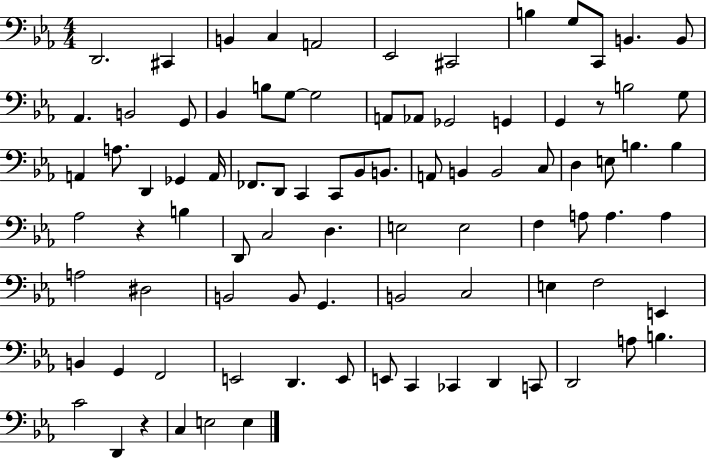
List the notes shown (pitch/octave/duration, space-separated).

D2/h. C#2/q B2/q C3/q A2/h Eb2/h C#2/h B3/q G3/e C2/e B2/q. B2/e Ab2/q. B2/h G2/e Bb2/q B3/e G3/e G3/h A2/e Ab2/e Gb2/h G2/q G2/q R/e B3/h G3/e A2/q A3/e. D2/q Gb2/q A2/s Fb2/e. D2/e C2/q C2/e Bb2/e B2/e. A2/e B2/q B2/h C3/e D3/q E3/e B3/q. B3/q Ab3/h R/q B3/q D2/e C3/h D3/q. E3/h E3/h F3/q A3/e A3/q. A3/q A3/h D#3/h B2/h B2/e G2/q. B2/h C3/h E3/q F3/h E2/q B2/q G2/q F2/h E2/h D2/q. E2/e E2/e C2/q Cb2/q D2/q C2/e D2/h A3/e B3/q. C4/h D2/q R/q C3/q E3/h E3/q